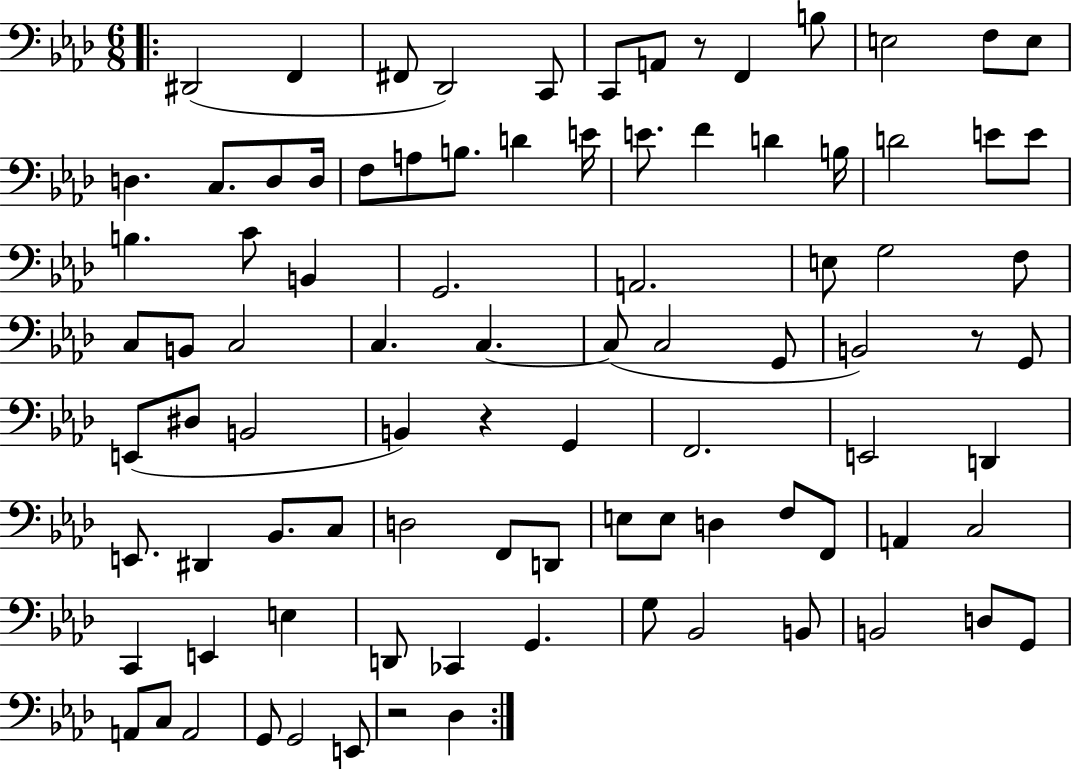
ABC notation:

X:1
T:
M:6/8
L:1/8
K:Ab clef=bass
|: (^D,,4 F,,2 | ^F,, D,,4) C,, | C,, =A,, z F,,2 =B, | =E,4 F, =E, |
=D,3 C,3/2 =D, =D,/2 | F, =A, =B,3/2 =D2 =E/2 | =E3/2 F2 =D2 =B,/2 | =D4 =E =E |
=B,3 C =B,,2 | G,,6 | =A,,6 | =E, G,4 F, |
C, =B,, C,4 | C,3 C,3- | (C, C,4 G,, | =B,,4) z G,, |
(=E,, ^D, =B,,4 | =B,,2) z2 G,,2 | F,,6 | =E,,4 =D,,2 |
=E,,3/2 ^D,,2 B,,3/2 C, | =D,4 F,, =D,, | =E, =E, =D,2 F, F,, | =A,,2 C,4 |
C,,2 =E,,2 =E,2 | =D,, _C,,2 G,,3 | G, B,,4 =B,, | =B,,4 =D, G,, |
=A,, C, =A,,4 | G,, G,,4 =E,, | z4 D,2 :|